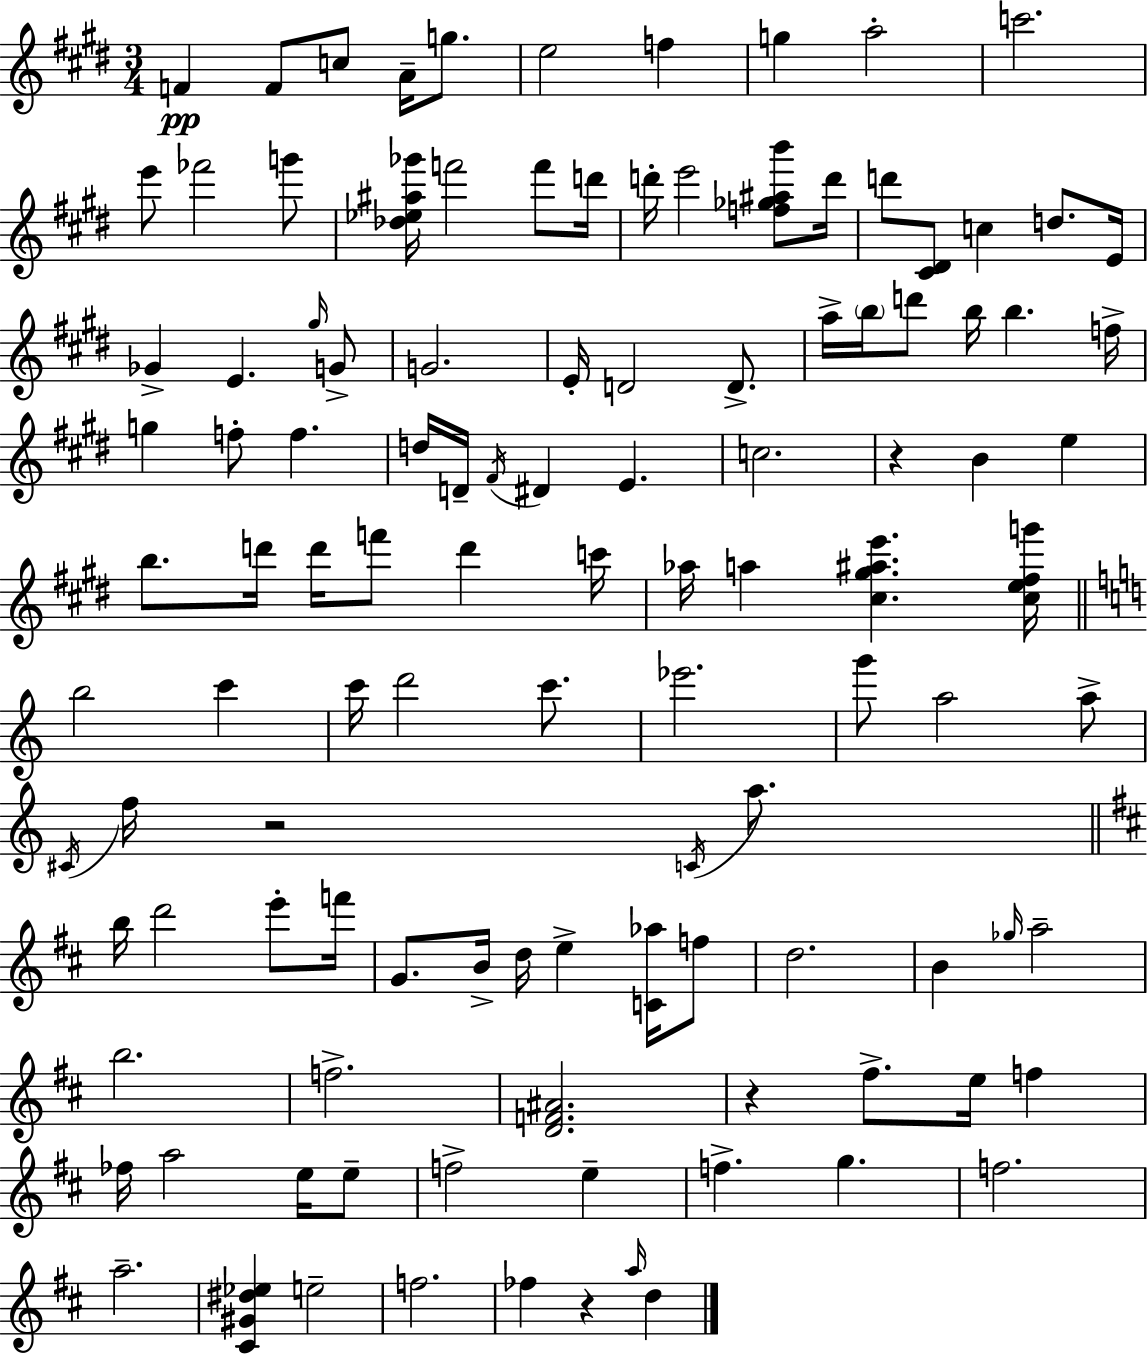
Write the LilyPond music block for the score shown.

{
  \clef treble
  \numericTimeSignature
  \time 3/4
  \key e \major
  f'4\pp f'8 c''8 a'16-- g''8. | e''2 f''4 | g''4 a''2-. | c'''2. | \break e'''8 fes'''2 g'''8 | <des'' ees'' ais'' ges'''>16 f'''2 f'''8 d'''16 | d'''16-. e'''2 <f'' ges'' ais'' b'''>8 d'''16 | d'''8 <cis' dis'>8 c''4 d''8. e'16 | \break ges'4-> e'4. \grace { gis''16 } g'8-> | g'2. | e'16-. d'2 d'8.-> | a''16-> \parenthesize b''16 d'''8 b''16 b''4. f''16-> | \break g''4 f''8-. f''4. | d''16 d'16-- \acciaccatura { fis'16 } dis'4 e'4. | c''2. | r4 b'4 e''4 | \break b''8. d'''16 d'''16 f'''8 d'''4 c'''16 | aes''16 a''4 <cis'' gis'' ais'' e'''>4. <cis'' e'' fis'' g'''>16 | \bar "||" \break \key a \minor b''2 c'''4 | c'''16 d'''2 c'''8. | ees'''2. | g'''8 a''2 a''8-> | \break \acciaccatura { cis'16 } f''16 r2 \acciaccatura { c'16 } a''8. | \bar "||" \break \key b \minor b''16 d'''2 e'''8-. f'''16 | g'8. b'16-> d''16 e''4-> <c' aes''>16 f''8 | d''2. | b'4 \grace { ges''16 } a''2-- | \break b''2. | f''2.-> | <d' f' ais'>2. | r4 fis''8.-> e''16 f''4 | \break fes''16 a''2 e''16 e''8-- | f''2-> e''4-- | f''4.-> g''4. | f''2. | \break a''2.-- | <cis' gis' dis'' ees''>4 e''2-- | f''2. | fes''4 r4 \grace { a''16 } d''4 | \break \bar "|."
}